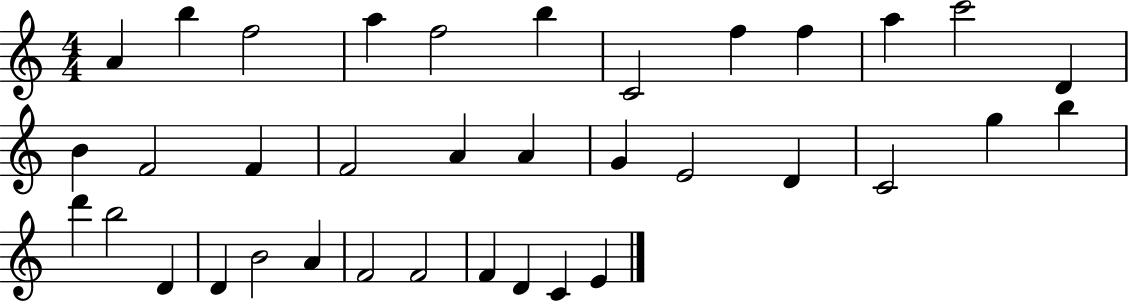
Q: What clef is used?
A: treble